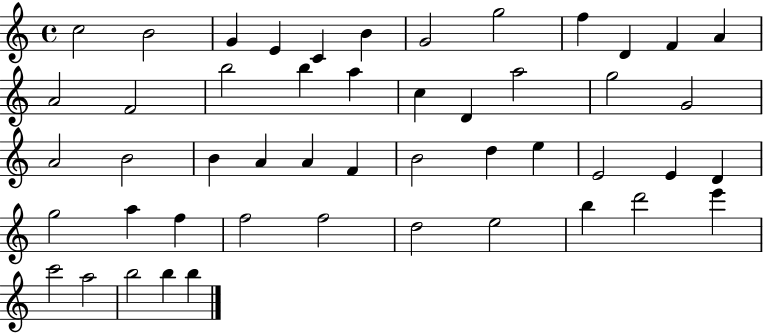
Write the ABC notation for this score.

X:1
T:
M:C
L:1/8
K:C
c4 B4 | G2 E2 C2 B2 | G4 g4 | f2 D2 F2 A2 |
A4 F4 | b4 b2 a2 | c2 D2 a4 | g4 G4 |
A4 B4 | B2 A2 A2 F2 | B4 d2 e2 | E4 E2 D2 |
g4 a2 f2 | f4 f4 | d4 e4 | b2 d'4 e'2 |
c'4 a4 | b4 b2 b2 |]